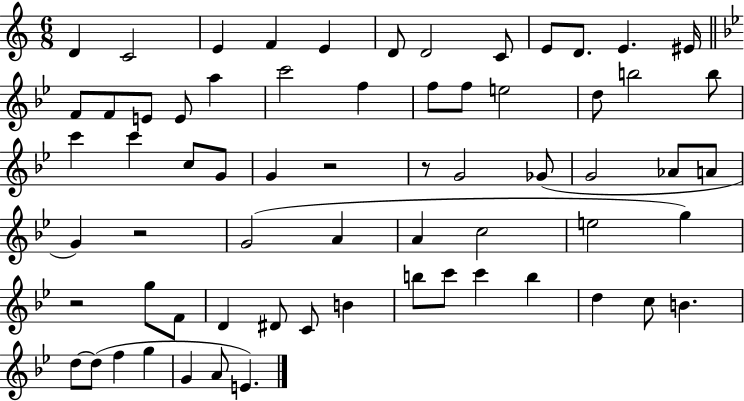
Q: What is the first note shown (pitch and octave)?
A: D4